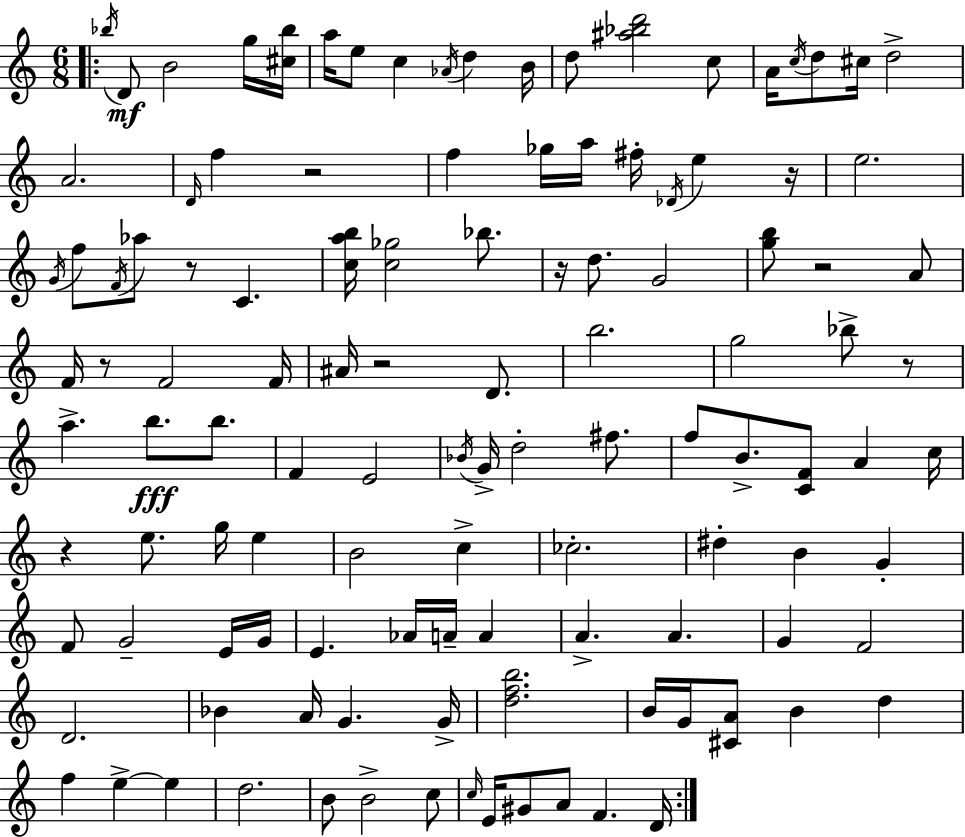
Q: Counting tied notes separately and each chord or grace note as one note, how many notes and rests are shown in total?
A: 117